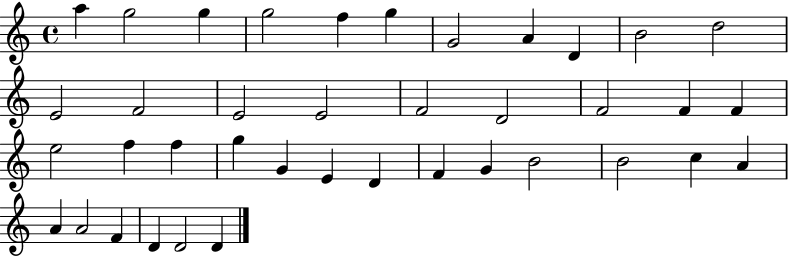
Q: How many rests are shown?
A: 0